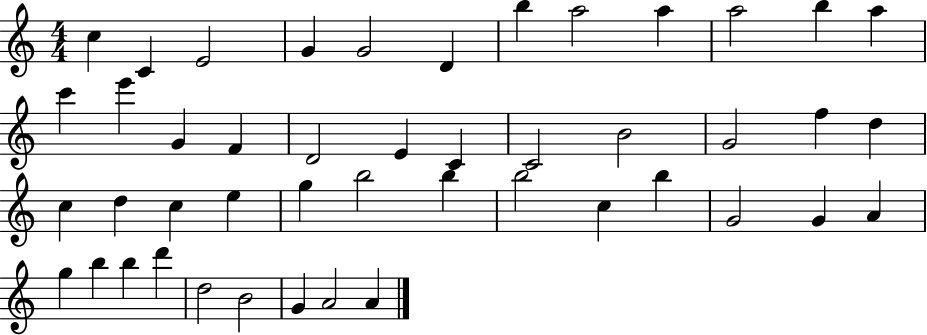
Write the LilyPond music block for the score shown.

{
  \clef treble
  \numericTimeSignature
  \time 4/4
  \key c \major
  c''4 c'4 e'2 | g'4 g'2 d'4 | b''4 a''2 a''4 | a''2 b''4 a''4 | \break c'''4 e'''4 g'4 f'4 | d'2 e'4 c'4 | c'2 b'2 | g'2 f''4 d''4 | \break c''4 d''4 c''4 e''4 | g''4 b''2 b''4 | b''2 c''4 b''4 | g'2 g'4 a'4 | \break g''4 b''4 b''4 d'''4 | d''2 b'2 | g'4 a'2 a'4 | \bar "|."
}